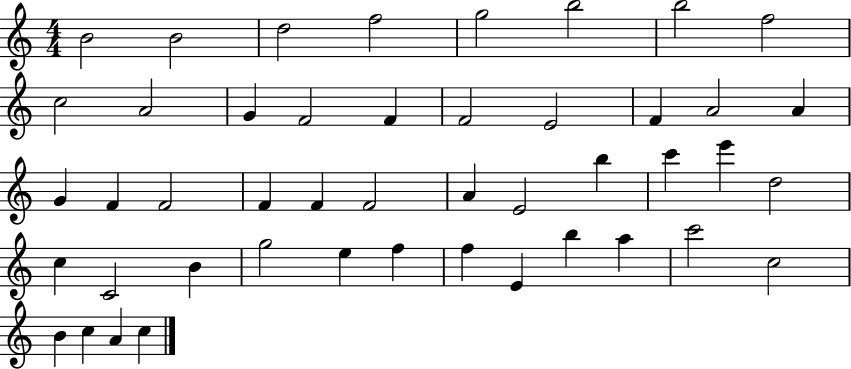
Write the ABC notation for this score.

X:1
T:
M:4/4
L:1/8
K:C
B4 B4 | d4 f4 | g4 b4 | b4 f4 |
c4 A4 | G2 F4 F2 | F4 E4 | F2 A4 A2 |
G2 F2 F4 | F2 F2 F4 | A2 E4 b2 | c'2 e'2 d4 |
c2 C4 B2 | g4 e2 f2 | f2 E2 b2 a2 | c'4 c4 |
B2 c2 A2 c2 |]